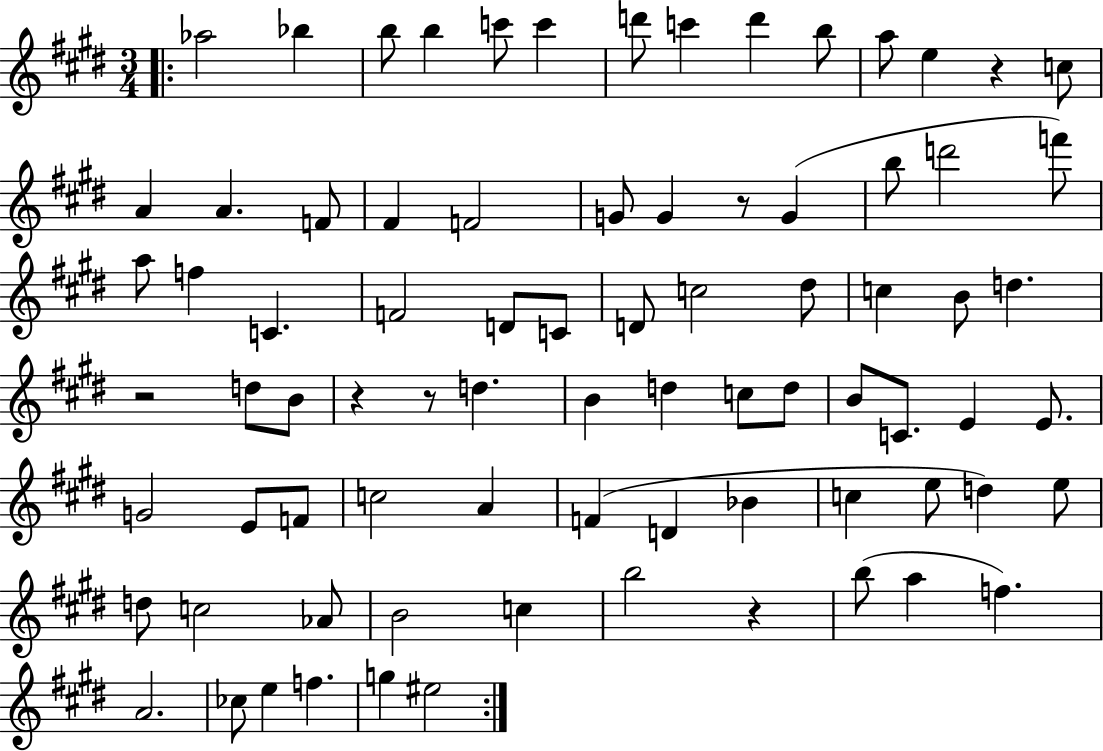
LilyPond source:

{
  \clef treble
  \numericTimeSignature
  \time 3/4
  \key e \major
  \repeat volta 2 { \bar ".|:" aes''2 bes''4 | b''8 b''4 c'''8 c'''4 | d'''8 c'''4 d'''4 b''8 | a''8 e''4 r4 c''8 | \break a'4 a'4. f'8 | fis'4 f'2 | g'8 g'4 r8 g'4( | b''8 d'''2 f'''8) | \break a''8 f''4 c'4. | f'2 d'8 c'8 | d'8 c''2 dis''8 | c''4 b'8 d''4. | \break r2 d''8 b'8 | r4 r8 d''4. | b'4 d''4 c''8 d''8 | b'8 c'8. e'4 e'8. | \break g'2 e'8 f'8 | c''2 a'4 | f'4( d'4 bes'4 | c''4 e''8 d''4) e''8 | \break d''8 c''2 aes'8 | b'2 c''4 | b''2 r4 | b''8( a''4 f''4.) | \break a'2. | ces''8 e''4 f''4. | g''4 eis''2 | }
}